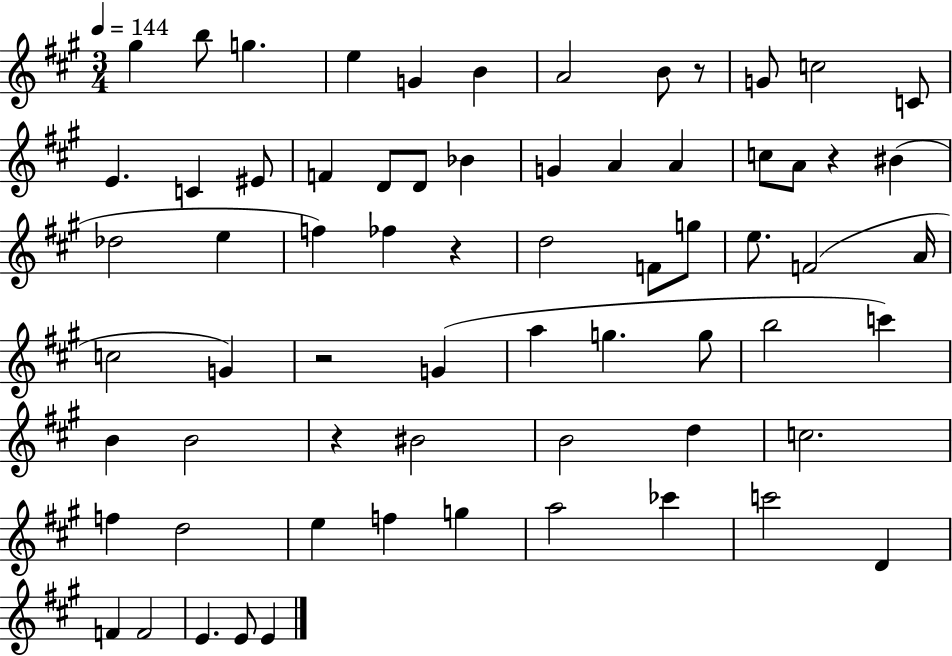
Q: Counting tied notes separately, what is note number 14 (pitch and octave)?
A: E#4